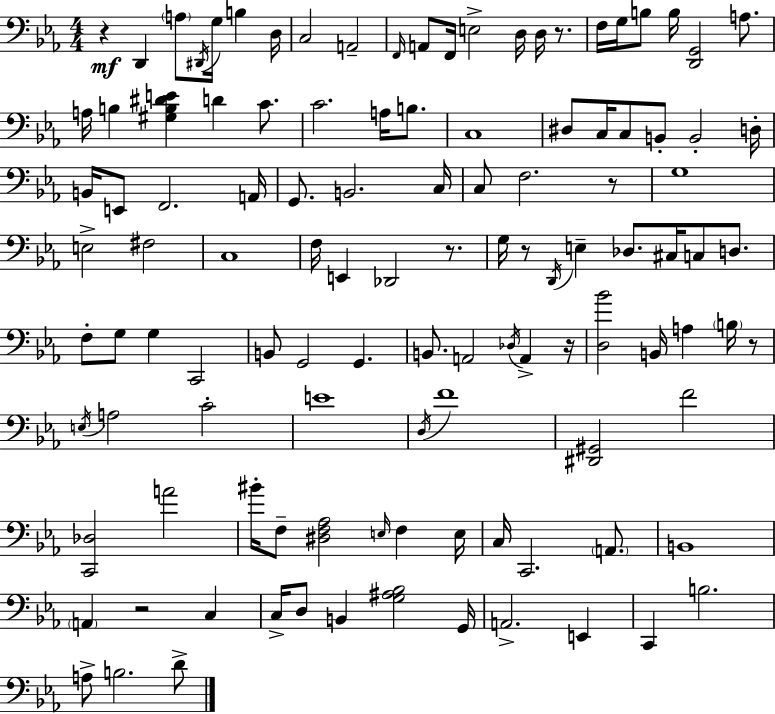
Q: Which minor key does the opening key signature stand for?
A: C minor